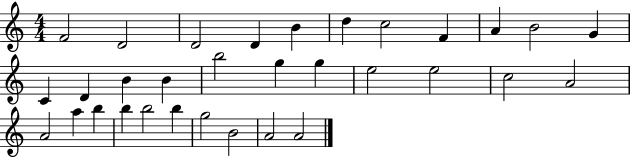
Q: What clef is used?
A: treble